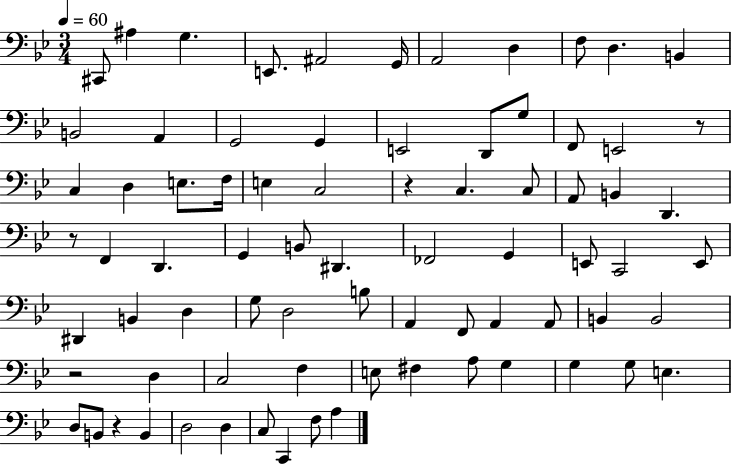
C#2/e A#3/q G3/q. E2/e. A#2/h G2/s A2/h D3/q F3/e D3/q. B2/q B2/h A2/q G2/h G2/q E2/h D2/e G3/e F2/e E2/h R/e C3/q D3/q E3/e. F3/s E3/q C3/h R/q C3/q. C3/e A2/e B2/q D2/q. R/e F2/q D2/q. G2/q B2/e D#2/q. Fb2/h G2/q E2/e C2/h E2/e D#2/q B2/q D3/q G3/e D3/h B3/e A2/q F2/e A2/q A2/e B2/q B2/h R/h D3/q C3/h F3/q E3/e F#3/q A3/e G3/q G3/q G3/e E3/q. D3/e B2/e R/q B2/q D3/h D3/q C3/e C2/q F3/e A3/q